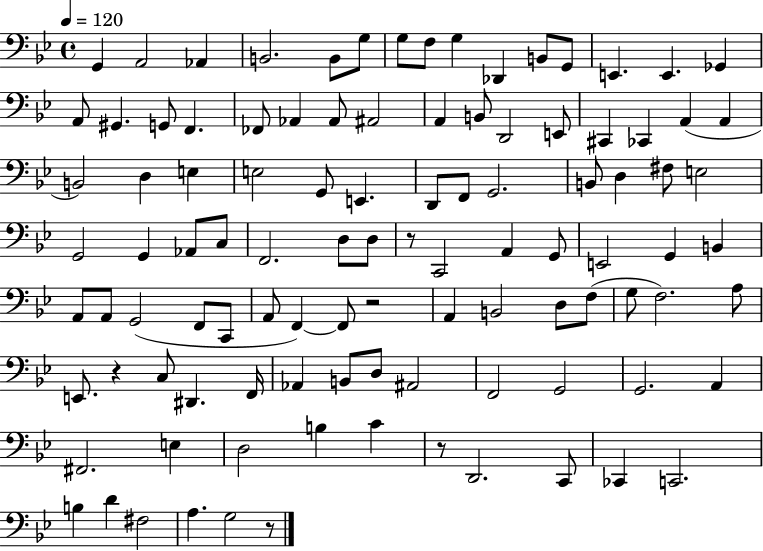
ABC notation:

X:1
T:
M:C
L:1/8
Q:1/4=120
K:Bb clef=bass
G,,2 A,,4 _A,,2 | =B,,6 =B,, G, | G, F, G,2 _D,,2 =B,, G,, | =E,,3 =E,,3 _G,,2 |
A,, ^G,,3 =G,, F,,3 | _F,, _A,,2 _A,, ^A,,4 | A,,2 =B,, D,,4 =E,, | ^C,,2 _C,,2 (A,,2 A,,2 |
=B,,4) D,2 =E,2 | =E,4 G,, =E,,3 | D,, F,, G,,6 | =B,, D,2 ^F, =E,4 |
G,,4 G,,2 _A,, C, | F,,6 D, D, | z C,,4 A,,2 G,, | =E,,4 G,,2 =B,,2 |
A,, A,, (G,,4 F,, C,, | A,, F,,2-) F,, z4 | A,,2 =B,,4 D, (F, | G, F,6) A, |
=E,,3/2 z2 C, ^D,,3 F,,/2 | _A,,2 =B,, D, ^A,,4 | F,,4 G,,4 | G,,6 A,,2 |
^F,,6 =E,2 | D,4 =B,2 C2 | z D,,6 C,, | _C,,2 =C,,6 |
=B,2 D2 ^F,4 | A,3 G,4 z |]